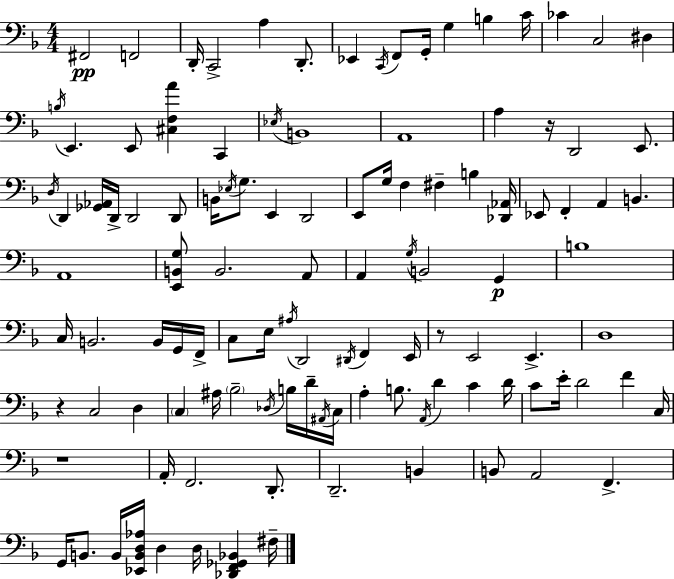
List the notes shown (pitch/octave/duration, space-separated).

F#2/h F2/h D2/s C2/h A3/q D2/e. Eb2/q {C2/s} F2/e G2/s G3/q B3/q C4/s Cb4/q C3/h D#3/q {B3/s} E2/q. E2/e [C#3,F3,A4]/q C2/q {Eb3/s} B2/w A2/w A3/q R/s D2/h E2/e. {D3/s} D2/q [Gb2,Ab2]/s D2/s D2/h D2/e B2/s {Eb3/s} G3/e. E2/q D2/h E2/e G3/s F3/q F#3/q B3/q [Db2,Ab2]/s Eb2/e F2/q A2/q B2/q. A2/w [E2,B2,G3]/e B2/h. A2/e A2/q {G3/s} B2/h G2/q B3/w C3/s B2/h. B2/s G2/s F2/s C3/e E3/s {A#3/s} D2/h {D#2/s} F2/q E2/s R/e E2/h E2/q. D3/w R/q C3/h D3/q C3/q A#3/s Bb3/h {Db3/s} B3/s D4/s {A#2/s} C3/s A3/q B3/e. {A2/s} D4/q C4/q D4/s C4/e E4/s D4/h F4/q C3/s R/w A2/s F2/h. D2/e. D2/h. B2/q B2/e A2/h F2/q. G2/s B2/e. B2/s [Eb2,B2,D3,Ab3]/s D3/q D3/s [Db2,F2,Gb2,Bb2]/q F#3/s